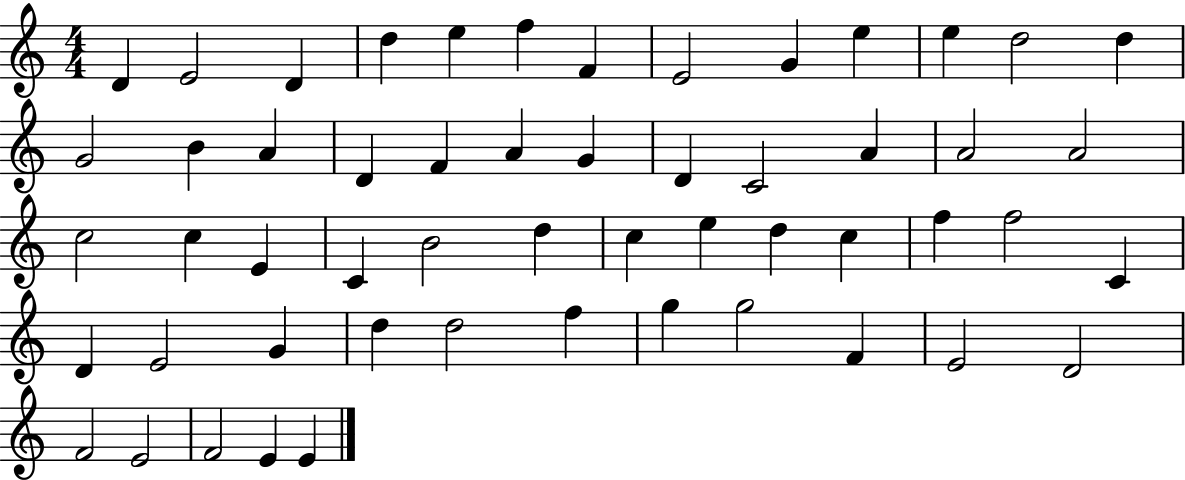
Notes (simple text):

D4/q E4/h D4/q D5/q E5/q F5/q F4/q E4/h G4/q E5/q E5/q D5/h D5/q G4/h B4/q A4/q D4/q F4/q A4/q G4/q D4/q C4/h A4/q A4/h A4/h C5/h C5/q E4/q C4/q B4/h D5/q C5/q E5/q D5/q C5/q F5/q F5/h C4/q D4/q E4/h G4/q D5/q D5/h F5/q G5/q G5/h F4/q E4/h D4/h F4/h E4/h F4/h E4/q E4/q